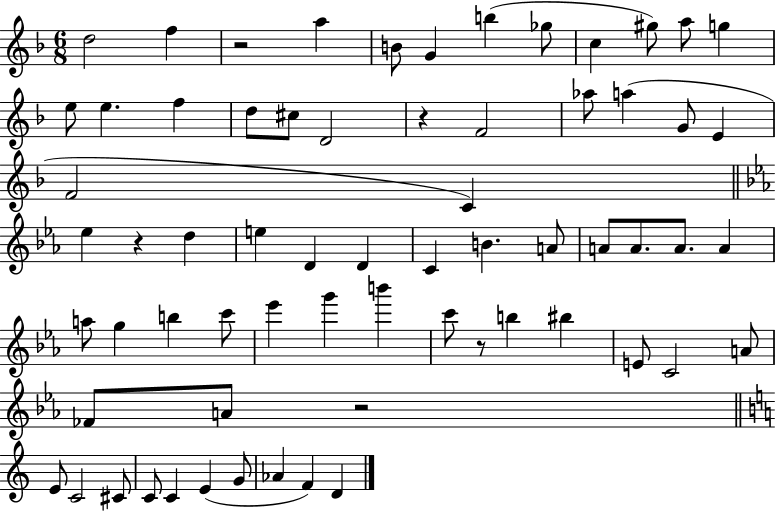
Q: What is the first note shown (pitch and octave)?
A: D5